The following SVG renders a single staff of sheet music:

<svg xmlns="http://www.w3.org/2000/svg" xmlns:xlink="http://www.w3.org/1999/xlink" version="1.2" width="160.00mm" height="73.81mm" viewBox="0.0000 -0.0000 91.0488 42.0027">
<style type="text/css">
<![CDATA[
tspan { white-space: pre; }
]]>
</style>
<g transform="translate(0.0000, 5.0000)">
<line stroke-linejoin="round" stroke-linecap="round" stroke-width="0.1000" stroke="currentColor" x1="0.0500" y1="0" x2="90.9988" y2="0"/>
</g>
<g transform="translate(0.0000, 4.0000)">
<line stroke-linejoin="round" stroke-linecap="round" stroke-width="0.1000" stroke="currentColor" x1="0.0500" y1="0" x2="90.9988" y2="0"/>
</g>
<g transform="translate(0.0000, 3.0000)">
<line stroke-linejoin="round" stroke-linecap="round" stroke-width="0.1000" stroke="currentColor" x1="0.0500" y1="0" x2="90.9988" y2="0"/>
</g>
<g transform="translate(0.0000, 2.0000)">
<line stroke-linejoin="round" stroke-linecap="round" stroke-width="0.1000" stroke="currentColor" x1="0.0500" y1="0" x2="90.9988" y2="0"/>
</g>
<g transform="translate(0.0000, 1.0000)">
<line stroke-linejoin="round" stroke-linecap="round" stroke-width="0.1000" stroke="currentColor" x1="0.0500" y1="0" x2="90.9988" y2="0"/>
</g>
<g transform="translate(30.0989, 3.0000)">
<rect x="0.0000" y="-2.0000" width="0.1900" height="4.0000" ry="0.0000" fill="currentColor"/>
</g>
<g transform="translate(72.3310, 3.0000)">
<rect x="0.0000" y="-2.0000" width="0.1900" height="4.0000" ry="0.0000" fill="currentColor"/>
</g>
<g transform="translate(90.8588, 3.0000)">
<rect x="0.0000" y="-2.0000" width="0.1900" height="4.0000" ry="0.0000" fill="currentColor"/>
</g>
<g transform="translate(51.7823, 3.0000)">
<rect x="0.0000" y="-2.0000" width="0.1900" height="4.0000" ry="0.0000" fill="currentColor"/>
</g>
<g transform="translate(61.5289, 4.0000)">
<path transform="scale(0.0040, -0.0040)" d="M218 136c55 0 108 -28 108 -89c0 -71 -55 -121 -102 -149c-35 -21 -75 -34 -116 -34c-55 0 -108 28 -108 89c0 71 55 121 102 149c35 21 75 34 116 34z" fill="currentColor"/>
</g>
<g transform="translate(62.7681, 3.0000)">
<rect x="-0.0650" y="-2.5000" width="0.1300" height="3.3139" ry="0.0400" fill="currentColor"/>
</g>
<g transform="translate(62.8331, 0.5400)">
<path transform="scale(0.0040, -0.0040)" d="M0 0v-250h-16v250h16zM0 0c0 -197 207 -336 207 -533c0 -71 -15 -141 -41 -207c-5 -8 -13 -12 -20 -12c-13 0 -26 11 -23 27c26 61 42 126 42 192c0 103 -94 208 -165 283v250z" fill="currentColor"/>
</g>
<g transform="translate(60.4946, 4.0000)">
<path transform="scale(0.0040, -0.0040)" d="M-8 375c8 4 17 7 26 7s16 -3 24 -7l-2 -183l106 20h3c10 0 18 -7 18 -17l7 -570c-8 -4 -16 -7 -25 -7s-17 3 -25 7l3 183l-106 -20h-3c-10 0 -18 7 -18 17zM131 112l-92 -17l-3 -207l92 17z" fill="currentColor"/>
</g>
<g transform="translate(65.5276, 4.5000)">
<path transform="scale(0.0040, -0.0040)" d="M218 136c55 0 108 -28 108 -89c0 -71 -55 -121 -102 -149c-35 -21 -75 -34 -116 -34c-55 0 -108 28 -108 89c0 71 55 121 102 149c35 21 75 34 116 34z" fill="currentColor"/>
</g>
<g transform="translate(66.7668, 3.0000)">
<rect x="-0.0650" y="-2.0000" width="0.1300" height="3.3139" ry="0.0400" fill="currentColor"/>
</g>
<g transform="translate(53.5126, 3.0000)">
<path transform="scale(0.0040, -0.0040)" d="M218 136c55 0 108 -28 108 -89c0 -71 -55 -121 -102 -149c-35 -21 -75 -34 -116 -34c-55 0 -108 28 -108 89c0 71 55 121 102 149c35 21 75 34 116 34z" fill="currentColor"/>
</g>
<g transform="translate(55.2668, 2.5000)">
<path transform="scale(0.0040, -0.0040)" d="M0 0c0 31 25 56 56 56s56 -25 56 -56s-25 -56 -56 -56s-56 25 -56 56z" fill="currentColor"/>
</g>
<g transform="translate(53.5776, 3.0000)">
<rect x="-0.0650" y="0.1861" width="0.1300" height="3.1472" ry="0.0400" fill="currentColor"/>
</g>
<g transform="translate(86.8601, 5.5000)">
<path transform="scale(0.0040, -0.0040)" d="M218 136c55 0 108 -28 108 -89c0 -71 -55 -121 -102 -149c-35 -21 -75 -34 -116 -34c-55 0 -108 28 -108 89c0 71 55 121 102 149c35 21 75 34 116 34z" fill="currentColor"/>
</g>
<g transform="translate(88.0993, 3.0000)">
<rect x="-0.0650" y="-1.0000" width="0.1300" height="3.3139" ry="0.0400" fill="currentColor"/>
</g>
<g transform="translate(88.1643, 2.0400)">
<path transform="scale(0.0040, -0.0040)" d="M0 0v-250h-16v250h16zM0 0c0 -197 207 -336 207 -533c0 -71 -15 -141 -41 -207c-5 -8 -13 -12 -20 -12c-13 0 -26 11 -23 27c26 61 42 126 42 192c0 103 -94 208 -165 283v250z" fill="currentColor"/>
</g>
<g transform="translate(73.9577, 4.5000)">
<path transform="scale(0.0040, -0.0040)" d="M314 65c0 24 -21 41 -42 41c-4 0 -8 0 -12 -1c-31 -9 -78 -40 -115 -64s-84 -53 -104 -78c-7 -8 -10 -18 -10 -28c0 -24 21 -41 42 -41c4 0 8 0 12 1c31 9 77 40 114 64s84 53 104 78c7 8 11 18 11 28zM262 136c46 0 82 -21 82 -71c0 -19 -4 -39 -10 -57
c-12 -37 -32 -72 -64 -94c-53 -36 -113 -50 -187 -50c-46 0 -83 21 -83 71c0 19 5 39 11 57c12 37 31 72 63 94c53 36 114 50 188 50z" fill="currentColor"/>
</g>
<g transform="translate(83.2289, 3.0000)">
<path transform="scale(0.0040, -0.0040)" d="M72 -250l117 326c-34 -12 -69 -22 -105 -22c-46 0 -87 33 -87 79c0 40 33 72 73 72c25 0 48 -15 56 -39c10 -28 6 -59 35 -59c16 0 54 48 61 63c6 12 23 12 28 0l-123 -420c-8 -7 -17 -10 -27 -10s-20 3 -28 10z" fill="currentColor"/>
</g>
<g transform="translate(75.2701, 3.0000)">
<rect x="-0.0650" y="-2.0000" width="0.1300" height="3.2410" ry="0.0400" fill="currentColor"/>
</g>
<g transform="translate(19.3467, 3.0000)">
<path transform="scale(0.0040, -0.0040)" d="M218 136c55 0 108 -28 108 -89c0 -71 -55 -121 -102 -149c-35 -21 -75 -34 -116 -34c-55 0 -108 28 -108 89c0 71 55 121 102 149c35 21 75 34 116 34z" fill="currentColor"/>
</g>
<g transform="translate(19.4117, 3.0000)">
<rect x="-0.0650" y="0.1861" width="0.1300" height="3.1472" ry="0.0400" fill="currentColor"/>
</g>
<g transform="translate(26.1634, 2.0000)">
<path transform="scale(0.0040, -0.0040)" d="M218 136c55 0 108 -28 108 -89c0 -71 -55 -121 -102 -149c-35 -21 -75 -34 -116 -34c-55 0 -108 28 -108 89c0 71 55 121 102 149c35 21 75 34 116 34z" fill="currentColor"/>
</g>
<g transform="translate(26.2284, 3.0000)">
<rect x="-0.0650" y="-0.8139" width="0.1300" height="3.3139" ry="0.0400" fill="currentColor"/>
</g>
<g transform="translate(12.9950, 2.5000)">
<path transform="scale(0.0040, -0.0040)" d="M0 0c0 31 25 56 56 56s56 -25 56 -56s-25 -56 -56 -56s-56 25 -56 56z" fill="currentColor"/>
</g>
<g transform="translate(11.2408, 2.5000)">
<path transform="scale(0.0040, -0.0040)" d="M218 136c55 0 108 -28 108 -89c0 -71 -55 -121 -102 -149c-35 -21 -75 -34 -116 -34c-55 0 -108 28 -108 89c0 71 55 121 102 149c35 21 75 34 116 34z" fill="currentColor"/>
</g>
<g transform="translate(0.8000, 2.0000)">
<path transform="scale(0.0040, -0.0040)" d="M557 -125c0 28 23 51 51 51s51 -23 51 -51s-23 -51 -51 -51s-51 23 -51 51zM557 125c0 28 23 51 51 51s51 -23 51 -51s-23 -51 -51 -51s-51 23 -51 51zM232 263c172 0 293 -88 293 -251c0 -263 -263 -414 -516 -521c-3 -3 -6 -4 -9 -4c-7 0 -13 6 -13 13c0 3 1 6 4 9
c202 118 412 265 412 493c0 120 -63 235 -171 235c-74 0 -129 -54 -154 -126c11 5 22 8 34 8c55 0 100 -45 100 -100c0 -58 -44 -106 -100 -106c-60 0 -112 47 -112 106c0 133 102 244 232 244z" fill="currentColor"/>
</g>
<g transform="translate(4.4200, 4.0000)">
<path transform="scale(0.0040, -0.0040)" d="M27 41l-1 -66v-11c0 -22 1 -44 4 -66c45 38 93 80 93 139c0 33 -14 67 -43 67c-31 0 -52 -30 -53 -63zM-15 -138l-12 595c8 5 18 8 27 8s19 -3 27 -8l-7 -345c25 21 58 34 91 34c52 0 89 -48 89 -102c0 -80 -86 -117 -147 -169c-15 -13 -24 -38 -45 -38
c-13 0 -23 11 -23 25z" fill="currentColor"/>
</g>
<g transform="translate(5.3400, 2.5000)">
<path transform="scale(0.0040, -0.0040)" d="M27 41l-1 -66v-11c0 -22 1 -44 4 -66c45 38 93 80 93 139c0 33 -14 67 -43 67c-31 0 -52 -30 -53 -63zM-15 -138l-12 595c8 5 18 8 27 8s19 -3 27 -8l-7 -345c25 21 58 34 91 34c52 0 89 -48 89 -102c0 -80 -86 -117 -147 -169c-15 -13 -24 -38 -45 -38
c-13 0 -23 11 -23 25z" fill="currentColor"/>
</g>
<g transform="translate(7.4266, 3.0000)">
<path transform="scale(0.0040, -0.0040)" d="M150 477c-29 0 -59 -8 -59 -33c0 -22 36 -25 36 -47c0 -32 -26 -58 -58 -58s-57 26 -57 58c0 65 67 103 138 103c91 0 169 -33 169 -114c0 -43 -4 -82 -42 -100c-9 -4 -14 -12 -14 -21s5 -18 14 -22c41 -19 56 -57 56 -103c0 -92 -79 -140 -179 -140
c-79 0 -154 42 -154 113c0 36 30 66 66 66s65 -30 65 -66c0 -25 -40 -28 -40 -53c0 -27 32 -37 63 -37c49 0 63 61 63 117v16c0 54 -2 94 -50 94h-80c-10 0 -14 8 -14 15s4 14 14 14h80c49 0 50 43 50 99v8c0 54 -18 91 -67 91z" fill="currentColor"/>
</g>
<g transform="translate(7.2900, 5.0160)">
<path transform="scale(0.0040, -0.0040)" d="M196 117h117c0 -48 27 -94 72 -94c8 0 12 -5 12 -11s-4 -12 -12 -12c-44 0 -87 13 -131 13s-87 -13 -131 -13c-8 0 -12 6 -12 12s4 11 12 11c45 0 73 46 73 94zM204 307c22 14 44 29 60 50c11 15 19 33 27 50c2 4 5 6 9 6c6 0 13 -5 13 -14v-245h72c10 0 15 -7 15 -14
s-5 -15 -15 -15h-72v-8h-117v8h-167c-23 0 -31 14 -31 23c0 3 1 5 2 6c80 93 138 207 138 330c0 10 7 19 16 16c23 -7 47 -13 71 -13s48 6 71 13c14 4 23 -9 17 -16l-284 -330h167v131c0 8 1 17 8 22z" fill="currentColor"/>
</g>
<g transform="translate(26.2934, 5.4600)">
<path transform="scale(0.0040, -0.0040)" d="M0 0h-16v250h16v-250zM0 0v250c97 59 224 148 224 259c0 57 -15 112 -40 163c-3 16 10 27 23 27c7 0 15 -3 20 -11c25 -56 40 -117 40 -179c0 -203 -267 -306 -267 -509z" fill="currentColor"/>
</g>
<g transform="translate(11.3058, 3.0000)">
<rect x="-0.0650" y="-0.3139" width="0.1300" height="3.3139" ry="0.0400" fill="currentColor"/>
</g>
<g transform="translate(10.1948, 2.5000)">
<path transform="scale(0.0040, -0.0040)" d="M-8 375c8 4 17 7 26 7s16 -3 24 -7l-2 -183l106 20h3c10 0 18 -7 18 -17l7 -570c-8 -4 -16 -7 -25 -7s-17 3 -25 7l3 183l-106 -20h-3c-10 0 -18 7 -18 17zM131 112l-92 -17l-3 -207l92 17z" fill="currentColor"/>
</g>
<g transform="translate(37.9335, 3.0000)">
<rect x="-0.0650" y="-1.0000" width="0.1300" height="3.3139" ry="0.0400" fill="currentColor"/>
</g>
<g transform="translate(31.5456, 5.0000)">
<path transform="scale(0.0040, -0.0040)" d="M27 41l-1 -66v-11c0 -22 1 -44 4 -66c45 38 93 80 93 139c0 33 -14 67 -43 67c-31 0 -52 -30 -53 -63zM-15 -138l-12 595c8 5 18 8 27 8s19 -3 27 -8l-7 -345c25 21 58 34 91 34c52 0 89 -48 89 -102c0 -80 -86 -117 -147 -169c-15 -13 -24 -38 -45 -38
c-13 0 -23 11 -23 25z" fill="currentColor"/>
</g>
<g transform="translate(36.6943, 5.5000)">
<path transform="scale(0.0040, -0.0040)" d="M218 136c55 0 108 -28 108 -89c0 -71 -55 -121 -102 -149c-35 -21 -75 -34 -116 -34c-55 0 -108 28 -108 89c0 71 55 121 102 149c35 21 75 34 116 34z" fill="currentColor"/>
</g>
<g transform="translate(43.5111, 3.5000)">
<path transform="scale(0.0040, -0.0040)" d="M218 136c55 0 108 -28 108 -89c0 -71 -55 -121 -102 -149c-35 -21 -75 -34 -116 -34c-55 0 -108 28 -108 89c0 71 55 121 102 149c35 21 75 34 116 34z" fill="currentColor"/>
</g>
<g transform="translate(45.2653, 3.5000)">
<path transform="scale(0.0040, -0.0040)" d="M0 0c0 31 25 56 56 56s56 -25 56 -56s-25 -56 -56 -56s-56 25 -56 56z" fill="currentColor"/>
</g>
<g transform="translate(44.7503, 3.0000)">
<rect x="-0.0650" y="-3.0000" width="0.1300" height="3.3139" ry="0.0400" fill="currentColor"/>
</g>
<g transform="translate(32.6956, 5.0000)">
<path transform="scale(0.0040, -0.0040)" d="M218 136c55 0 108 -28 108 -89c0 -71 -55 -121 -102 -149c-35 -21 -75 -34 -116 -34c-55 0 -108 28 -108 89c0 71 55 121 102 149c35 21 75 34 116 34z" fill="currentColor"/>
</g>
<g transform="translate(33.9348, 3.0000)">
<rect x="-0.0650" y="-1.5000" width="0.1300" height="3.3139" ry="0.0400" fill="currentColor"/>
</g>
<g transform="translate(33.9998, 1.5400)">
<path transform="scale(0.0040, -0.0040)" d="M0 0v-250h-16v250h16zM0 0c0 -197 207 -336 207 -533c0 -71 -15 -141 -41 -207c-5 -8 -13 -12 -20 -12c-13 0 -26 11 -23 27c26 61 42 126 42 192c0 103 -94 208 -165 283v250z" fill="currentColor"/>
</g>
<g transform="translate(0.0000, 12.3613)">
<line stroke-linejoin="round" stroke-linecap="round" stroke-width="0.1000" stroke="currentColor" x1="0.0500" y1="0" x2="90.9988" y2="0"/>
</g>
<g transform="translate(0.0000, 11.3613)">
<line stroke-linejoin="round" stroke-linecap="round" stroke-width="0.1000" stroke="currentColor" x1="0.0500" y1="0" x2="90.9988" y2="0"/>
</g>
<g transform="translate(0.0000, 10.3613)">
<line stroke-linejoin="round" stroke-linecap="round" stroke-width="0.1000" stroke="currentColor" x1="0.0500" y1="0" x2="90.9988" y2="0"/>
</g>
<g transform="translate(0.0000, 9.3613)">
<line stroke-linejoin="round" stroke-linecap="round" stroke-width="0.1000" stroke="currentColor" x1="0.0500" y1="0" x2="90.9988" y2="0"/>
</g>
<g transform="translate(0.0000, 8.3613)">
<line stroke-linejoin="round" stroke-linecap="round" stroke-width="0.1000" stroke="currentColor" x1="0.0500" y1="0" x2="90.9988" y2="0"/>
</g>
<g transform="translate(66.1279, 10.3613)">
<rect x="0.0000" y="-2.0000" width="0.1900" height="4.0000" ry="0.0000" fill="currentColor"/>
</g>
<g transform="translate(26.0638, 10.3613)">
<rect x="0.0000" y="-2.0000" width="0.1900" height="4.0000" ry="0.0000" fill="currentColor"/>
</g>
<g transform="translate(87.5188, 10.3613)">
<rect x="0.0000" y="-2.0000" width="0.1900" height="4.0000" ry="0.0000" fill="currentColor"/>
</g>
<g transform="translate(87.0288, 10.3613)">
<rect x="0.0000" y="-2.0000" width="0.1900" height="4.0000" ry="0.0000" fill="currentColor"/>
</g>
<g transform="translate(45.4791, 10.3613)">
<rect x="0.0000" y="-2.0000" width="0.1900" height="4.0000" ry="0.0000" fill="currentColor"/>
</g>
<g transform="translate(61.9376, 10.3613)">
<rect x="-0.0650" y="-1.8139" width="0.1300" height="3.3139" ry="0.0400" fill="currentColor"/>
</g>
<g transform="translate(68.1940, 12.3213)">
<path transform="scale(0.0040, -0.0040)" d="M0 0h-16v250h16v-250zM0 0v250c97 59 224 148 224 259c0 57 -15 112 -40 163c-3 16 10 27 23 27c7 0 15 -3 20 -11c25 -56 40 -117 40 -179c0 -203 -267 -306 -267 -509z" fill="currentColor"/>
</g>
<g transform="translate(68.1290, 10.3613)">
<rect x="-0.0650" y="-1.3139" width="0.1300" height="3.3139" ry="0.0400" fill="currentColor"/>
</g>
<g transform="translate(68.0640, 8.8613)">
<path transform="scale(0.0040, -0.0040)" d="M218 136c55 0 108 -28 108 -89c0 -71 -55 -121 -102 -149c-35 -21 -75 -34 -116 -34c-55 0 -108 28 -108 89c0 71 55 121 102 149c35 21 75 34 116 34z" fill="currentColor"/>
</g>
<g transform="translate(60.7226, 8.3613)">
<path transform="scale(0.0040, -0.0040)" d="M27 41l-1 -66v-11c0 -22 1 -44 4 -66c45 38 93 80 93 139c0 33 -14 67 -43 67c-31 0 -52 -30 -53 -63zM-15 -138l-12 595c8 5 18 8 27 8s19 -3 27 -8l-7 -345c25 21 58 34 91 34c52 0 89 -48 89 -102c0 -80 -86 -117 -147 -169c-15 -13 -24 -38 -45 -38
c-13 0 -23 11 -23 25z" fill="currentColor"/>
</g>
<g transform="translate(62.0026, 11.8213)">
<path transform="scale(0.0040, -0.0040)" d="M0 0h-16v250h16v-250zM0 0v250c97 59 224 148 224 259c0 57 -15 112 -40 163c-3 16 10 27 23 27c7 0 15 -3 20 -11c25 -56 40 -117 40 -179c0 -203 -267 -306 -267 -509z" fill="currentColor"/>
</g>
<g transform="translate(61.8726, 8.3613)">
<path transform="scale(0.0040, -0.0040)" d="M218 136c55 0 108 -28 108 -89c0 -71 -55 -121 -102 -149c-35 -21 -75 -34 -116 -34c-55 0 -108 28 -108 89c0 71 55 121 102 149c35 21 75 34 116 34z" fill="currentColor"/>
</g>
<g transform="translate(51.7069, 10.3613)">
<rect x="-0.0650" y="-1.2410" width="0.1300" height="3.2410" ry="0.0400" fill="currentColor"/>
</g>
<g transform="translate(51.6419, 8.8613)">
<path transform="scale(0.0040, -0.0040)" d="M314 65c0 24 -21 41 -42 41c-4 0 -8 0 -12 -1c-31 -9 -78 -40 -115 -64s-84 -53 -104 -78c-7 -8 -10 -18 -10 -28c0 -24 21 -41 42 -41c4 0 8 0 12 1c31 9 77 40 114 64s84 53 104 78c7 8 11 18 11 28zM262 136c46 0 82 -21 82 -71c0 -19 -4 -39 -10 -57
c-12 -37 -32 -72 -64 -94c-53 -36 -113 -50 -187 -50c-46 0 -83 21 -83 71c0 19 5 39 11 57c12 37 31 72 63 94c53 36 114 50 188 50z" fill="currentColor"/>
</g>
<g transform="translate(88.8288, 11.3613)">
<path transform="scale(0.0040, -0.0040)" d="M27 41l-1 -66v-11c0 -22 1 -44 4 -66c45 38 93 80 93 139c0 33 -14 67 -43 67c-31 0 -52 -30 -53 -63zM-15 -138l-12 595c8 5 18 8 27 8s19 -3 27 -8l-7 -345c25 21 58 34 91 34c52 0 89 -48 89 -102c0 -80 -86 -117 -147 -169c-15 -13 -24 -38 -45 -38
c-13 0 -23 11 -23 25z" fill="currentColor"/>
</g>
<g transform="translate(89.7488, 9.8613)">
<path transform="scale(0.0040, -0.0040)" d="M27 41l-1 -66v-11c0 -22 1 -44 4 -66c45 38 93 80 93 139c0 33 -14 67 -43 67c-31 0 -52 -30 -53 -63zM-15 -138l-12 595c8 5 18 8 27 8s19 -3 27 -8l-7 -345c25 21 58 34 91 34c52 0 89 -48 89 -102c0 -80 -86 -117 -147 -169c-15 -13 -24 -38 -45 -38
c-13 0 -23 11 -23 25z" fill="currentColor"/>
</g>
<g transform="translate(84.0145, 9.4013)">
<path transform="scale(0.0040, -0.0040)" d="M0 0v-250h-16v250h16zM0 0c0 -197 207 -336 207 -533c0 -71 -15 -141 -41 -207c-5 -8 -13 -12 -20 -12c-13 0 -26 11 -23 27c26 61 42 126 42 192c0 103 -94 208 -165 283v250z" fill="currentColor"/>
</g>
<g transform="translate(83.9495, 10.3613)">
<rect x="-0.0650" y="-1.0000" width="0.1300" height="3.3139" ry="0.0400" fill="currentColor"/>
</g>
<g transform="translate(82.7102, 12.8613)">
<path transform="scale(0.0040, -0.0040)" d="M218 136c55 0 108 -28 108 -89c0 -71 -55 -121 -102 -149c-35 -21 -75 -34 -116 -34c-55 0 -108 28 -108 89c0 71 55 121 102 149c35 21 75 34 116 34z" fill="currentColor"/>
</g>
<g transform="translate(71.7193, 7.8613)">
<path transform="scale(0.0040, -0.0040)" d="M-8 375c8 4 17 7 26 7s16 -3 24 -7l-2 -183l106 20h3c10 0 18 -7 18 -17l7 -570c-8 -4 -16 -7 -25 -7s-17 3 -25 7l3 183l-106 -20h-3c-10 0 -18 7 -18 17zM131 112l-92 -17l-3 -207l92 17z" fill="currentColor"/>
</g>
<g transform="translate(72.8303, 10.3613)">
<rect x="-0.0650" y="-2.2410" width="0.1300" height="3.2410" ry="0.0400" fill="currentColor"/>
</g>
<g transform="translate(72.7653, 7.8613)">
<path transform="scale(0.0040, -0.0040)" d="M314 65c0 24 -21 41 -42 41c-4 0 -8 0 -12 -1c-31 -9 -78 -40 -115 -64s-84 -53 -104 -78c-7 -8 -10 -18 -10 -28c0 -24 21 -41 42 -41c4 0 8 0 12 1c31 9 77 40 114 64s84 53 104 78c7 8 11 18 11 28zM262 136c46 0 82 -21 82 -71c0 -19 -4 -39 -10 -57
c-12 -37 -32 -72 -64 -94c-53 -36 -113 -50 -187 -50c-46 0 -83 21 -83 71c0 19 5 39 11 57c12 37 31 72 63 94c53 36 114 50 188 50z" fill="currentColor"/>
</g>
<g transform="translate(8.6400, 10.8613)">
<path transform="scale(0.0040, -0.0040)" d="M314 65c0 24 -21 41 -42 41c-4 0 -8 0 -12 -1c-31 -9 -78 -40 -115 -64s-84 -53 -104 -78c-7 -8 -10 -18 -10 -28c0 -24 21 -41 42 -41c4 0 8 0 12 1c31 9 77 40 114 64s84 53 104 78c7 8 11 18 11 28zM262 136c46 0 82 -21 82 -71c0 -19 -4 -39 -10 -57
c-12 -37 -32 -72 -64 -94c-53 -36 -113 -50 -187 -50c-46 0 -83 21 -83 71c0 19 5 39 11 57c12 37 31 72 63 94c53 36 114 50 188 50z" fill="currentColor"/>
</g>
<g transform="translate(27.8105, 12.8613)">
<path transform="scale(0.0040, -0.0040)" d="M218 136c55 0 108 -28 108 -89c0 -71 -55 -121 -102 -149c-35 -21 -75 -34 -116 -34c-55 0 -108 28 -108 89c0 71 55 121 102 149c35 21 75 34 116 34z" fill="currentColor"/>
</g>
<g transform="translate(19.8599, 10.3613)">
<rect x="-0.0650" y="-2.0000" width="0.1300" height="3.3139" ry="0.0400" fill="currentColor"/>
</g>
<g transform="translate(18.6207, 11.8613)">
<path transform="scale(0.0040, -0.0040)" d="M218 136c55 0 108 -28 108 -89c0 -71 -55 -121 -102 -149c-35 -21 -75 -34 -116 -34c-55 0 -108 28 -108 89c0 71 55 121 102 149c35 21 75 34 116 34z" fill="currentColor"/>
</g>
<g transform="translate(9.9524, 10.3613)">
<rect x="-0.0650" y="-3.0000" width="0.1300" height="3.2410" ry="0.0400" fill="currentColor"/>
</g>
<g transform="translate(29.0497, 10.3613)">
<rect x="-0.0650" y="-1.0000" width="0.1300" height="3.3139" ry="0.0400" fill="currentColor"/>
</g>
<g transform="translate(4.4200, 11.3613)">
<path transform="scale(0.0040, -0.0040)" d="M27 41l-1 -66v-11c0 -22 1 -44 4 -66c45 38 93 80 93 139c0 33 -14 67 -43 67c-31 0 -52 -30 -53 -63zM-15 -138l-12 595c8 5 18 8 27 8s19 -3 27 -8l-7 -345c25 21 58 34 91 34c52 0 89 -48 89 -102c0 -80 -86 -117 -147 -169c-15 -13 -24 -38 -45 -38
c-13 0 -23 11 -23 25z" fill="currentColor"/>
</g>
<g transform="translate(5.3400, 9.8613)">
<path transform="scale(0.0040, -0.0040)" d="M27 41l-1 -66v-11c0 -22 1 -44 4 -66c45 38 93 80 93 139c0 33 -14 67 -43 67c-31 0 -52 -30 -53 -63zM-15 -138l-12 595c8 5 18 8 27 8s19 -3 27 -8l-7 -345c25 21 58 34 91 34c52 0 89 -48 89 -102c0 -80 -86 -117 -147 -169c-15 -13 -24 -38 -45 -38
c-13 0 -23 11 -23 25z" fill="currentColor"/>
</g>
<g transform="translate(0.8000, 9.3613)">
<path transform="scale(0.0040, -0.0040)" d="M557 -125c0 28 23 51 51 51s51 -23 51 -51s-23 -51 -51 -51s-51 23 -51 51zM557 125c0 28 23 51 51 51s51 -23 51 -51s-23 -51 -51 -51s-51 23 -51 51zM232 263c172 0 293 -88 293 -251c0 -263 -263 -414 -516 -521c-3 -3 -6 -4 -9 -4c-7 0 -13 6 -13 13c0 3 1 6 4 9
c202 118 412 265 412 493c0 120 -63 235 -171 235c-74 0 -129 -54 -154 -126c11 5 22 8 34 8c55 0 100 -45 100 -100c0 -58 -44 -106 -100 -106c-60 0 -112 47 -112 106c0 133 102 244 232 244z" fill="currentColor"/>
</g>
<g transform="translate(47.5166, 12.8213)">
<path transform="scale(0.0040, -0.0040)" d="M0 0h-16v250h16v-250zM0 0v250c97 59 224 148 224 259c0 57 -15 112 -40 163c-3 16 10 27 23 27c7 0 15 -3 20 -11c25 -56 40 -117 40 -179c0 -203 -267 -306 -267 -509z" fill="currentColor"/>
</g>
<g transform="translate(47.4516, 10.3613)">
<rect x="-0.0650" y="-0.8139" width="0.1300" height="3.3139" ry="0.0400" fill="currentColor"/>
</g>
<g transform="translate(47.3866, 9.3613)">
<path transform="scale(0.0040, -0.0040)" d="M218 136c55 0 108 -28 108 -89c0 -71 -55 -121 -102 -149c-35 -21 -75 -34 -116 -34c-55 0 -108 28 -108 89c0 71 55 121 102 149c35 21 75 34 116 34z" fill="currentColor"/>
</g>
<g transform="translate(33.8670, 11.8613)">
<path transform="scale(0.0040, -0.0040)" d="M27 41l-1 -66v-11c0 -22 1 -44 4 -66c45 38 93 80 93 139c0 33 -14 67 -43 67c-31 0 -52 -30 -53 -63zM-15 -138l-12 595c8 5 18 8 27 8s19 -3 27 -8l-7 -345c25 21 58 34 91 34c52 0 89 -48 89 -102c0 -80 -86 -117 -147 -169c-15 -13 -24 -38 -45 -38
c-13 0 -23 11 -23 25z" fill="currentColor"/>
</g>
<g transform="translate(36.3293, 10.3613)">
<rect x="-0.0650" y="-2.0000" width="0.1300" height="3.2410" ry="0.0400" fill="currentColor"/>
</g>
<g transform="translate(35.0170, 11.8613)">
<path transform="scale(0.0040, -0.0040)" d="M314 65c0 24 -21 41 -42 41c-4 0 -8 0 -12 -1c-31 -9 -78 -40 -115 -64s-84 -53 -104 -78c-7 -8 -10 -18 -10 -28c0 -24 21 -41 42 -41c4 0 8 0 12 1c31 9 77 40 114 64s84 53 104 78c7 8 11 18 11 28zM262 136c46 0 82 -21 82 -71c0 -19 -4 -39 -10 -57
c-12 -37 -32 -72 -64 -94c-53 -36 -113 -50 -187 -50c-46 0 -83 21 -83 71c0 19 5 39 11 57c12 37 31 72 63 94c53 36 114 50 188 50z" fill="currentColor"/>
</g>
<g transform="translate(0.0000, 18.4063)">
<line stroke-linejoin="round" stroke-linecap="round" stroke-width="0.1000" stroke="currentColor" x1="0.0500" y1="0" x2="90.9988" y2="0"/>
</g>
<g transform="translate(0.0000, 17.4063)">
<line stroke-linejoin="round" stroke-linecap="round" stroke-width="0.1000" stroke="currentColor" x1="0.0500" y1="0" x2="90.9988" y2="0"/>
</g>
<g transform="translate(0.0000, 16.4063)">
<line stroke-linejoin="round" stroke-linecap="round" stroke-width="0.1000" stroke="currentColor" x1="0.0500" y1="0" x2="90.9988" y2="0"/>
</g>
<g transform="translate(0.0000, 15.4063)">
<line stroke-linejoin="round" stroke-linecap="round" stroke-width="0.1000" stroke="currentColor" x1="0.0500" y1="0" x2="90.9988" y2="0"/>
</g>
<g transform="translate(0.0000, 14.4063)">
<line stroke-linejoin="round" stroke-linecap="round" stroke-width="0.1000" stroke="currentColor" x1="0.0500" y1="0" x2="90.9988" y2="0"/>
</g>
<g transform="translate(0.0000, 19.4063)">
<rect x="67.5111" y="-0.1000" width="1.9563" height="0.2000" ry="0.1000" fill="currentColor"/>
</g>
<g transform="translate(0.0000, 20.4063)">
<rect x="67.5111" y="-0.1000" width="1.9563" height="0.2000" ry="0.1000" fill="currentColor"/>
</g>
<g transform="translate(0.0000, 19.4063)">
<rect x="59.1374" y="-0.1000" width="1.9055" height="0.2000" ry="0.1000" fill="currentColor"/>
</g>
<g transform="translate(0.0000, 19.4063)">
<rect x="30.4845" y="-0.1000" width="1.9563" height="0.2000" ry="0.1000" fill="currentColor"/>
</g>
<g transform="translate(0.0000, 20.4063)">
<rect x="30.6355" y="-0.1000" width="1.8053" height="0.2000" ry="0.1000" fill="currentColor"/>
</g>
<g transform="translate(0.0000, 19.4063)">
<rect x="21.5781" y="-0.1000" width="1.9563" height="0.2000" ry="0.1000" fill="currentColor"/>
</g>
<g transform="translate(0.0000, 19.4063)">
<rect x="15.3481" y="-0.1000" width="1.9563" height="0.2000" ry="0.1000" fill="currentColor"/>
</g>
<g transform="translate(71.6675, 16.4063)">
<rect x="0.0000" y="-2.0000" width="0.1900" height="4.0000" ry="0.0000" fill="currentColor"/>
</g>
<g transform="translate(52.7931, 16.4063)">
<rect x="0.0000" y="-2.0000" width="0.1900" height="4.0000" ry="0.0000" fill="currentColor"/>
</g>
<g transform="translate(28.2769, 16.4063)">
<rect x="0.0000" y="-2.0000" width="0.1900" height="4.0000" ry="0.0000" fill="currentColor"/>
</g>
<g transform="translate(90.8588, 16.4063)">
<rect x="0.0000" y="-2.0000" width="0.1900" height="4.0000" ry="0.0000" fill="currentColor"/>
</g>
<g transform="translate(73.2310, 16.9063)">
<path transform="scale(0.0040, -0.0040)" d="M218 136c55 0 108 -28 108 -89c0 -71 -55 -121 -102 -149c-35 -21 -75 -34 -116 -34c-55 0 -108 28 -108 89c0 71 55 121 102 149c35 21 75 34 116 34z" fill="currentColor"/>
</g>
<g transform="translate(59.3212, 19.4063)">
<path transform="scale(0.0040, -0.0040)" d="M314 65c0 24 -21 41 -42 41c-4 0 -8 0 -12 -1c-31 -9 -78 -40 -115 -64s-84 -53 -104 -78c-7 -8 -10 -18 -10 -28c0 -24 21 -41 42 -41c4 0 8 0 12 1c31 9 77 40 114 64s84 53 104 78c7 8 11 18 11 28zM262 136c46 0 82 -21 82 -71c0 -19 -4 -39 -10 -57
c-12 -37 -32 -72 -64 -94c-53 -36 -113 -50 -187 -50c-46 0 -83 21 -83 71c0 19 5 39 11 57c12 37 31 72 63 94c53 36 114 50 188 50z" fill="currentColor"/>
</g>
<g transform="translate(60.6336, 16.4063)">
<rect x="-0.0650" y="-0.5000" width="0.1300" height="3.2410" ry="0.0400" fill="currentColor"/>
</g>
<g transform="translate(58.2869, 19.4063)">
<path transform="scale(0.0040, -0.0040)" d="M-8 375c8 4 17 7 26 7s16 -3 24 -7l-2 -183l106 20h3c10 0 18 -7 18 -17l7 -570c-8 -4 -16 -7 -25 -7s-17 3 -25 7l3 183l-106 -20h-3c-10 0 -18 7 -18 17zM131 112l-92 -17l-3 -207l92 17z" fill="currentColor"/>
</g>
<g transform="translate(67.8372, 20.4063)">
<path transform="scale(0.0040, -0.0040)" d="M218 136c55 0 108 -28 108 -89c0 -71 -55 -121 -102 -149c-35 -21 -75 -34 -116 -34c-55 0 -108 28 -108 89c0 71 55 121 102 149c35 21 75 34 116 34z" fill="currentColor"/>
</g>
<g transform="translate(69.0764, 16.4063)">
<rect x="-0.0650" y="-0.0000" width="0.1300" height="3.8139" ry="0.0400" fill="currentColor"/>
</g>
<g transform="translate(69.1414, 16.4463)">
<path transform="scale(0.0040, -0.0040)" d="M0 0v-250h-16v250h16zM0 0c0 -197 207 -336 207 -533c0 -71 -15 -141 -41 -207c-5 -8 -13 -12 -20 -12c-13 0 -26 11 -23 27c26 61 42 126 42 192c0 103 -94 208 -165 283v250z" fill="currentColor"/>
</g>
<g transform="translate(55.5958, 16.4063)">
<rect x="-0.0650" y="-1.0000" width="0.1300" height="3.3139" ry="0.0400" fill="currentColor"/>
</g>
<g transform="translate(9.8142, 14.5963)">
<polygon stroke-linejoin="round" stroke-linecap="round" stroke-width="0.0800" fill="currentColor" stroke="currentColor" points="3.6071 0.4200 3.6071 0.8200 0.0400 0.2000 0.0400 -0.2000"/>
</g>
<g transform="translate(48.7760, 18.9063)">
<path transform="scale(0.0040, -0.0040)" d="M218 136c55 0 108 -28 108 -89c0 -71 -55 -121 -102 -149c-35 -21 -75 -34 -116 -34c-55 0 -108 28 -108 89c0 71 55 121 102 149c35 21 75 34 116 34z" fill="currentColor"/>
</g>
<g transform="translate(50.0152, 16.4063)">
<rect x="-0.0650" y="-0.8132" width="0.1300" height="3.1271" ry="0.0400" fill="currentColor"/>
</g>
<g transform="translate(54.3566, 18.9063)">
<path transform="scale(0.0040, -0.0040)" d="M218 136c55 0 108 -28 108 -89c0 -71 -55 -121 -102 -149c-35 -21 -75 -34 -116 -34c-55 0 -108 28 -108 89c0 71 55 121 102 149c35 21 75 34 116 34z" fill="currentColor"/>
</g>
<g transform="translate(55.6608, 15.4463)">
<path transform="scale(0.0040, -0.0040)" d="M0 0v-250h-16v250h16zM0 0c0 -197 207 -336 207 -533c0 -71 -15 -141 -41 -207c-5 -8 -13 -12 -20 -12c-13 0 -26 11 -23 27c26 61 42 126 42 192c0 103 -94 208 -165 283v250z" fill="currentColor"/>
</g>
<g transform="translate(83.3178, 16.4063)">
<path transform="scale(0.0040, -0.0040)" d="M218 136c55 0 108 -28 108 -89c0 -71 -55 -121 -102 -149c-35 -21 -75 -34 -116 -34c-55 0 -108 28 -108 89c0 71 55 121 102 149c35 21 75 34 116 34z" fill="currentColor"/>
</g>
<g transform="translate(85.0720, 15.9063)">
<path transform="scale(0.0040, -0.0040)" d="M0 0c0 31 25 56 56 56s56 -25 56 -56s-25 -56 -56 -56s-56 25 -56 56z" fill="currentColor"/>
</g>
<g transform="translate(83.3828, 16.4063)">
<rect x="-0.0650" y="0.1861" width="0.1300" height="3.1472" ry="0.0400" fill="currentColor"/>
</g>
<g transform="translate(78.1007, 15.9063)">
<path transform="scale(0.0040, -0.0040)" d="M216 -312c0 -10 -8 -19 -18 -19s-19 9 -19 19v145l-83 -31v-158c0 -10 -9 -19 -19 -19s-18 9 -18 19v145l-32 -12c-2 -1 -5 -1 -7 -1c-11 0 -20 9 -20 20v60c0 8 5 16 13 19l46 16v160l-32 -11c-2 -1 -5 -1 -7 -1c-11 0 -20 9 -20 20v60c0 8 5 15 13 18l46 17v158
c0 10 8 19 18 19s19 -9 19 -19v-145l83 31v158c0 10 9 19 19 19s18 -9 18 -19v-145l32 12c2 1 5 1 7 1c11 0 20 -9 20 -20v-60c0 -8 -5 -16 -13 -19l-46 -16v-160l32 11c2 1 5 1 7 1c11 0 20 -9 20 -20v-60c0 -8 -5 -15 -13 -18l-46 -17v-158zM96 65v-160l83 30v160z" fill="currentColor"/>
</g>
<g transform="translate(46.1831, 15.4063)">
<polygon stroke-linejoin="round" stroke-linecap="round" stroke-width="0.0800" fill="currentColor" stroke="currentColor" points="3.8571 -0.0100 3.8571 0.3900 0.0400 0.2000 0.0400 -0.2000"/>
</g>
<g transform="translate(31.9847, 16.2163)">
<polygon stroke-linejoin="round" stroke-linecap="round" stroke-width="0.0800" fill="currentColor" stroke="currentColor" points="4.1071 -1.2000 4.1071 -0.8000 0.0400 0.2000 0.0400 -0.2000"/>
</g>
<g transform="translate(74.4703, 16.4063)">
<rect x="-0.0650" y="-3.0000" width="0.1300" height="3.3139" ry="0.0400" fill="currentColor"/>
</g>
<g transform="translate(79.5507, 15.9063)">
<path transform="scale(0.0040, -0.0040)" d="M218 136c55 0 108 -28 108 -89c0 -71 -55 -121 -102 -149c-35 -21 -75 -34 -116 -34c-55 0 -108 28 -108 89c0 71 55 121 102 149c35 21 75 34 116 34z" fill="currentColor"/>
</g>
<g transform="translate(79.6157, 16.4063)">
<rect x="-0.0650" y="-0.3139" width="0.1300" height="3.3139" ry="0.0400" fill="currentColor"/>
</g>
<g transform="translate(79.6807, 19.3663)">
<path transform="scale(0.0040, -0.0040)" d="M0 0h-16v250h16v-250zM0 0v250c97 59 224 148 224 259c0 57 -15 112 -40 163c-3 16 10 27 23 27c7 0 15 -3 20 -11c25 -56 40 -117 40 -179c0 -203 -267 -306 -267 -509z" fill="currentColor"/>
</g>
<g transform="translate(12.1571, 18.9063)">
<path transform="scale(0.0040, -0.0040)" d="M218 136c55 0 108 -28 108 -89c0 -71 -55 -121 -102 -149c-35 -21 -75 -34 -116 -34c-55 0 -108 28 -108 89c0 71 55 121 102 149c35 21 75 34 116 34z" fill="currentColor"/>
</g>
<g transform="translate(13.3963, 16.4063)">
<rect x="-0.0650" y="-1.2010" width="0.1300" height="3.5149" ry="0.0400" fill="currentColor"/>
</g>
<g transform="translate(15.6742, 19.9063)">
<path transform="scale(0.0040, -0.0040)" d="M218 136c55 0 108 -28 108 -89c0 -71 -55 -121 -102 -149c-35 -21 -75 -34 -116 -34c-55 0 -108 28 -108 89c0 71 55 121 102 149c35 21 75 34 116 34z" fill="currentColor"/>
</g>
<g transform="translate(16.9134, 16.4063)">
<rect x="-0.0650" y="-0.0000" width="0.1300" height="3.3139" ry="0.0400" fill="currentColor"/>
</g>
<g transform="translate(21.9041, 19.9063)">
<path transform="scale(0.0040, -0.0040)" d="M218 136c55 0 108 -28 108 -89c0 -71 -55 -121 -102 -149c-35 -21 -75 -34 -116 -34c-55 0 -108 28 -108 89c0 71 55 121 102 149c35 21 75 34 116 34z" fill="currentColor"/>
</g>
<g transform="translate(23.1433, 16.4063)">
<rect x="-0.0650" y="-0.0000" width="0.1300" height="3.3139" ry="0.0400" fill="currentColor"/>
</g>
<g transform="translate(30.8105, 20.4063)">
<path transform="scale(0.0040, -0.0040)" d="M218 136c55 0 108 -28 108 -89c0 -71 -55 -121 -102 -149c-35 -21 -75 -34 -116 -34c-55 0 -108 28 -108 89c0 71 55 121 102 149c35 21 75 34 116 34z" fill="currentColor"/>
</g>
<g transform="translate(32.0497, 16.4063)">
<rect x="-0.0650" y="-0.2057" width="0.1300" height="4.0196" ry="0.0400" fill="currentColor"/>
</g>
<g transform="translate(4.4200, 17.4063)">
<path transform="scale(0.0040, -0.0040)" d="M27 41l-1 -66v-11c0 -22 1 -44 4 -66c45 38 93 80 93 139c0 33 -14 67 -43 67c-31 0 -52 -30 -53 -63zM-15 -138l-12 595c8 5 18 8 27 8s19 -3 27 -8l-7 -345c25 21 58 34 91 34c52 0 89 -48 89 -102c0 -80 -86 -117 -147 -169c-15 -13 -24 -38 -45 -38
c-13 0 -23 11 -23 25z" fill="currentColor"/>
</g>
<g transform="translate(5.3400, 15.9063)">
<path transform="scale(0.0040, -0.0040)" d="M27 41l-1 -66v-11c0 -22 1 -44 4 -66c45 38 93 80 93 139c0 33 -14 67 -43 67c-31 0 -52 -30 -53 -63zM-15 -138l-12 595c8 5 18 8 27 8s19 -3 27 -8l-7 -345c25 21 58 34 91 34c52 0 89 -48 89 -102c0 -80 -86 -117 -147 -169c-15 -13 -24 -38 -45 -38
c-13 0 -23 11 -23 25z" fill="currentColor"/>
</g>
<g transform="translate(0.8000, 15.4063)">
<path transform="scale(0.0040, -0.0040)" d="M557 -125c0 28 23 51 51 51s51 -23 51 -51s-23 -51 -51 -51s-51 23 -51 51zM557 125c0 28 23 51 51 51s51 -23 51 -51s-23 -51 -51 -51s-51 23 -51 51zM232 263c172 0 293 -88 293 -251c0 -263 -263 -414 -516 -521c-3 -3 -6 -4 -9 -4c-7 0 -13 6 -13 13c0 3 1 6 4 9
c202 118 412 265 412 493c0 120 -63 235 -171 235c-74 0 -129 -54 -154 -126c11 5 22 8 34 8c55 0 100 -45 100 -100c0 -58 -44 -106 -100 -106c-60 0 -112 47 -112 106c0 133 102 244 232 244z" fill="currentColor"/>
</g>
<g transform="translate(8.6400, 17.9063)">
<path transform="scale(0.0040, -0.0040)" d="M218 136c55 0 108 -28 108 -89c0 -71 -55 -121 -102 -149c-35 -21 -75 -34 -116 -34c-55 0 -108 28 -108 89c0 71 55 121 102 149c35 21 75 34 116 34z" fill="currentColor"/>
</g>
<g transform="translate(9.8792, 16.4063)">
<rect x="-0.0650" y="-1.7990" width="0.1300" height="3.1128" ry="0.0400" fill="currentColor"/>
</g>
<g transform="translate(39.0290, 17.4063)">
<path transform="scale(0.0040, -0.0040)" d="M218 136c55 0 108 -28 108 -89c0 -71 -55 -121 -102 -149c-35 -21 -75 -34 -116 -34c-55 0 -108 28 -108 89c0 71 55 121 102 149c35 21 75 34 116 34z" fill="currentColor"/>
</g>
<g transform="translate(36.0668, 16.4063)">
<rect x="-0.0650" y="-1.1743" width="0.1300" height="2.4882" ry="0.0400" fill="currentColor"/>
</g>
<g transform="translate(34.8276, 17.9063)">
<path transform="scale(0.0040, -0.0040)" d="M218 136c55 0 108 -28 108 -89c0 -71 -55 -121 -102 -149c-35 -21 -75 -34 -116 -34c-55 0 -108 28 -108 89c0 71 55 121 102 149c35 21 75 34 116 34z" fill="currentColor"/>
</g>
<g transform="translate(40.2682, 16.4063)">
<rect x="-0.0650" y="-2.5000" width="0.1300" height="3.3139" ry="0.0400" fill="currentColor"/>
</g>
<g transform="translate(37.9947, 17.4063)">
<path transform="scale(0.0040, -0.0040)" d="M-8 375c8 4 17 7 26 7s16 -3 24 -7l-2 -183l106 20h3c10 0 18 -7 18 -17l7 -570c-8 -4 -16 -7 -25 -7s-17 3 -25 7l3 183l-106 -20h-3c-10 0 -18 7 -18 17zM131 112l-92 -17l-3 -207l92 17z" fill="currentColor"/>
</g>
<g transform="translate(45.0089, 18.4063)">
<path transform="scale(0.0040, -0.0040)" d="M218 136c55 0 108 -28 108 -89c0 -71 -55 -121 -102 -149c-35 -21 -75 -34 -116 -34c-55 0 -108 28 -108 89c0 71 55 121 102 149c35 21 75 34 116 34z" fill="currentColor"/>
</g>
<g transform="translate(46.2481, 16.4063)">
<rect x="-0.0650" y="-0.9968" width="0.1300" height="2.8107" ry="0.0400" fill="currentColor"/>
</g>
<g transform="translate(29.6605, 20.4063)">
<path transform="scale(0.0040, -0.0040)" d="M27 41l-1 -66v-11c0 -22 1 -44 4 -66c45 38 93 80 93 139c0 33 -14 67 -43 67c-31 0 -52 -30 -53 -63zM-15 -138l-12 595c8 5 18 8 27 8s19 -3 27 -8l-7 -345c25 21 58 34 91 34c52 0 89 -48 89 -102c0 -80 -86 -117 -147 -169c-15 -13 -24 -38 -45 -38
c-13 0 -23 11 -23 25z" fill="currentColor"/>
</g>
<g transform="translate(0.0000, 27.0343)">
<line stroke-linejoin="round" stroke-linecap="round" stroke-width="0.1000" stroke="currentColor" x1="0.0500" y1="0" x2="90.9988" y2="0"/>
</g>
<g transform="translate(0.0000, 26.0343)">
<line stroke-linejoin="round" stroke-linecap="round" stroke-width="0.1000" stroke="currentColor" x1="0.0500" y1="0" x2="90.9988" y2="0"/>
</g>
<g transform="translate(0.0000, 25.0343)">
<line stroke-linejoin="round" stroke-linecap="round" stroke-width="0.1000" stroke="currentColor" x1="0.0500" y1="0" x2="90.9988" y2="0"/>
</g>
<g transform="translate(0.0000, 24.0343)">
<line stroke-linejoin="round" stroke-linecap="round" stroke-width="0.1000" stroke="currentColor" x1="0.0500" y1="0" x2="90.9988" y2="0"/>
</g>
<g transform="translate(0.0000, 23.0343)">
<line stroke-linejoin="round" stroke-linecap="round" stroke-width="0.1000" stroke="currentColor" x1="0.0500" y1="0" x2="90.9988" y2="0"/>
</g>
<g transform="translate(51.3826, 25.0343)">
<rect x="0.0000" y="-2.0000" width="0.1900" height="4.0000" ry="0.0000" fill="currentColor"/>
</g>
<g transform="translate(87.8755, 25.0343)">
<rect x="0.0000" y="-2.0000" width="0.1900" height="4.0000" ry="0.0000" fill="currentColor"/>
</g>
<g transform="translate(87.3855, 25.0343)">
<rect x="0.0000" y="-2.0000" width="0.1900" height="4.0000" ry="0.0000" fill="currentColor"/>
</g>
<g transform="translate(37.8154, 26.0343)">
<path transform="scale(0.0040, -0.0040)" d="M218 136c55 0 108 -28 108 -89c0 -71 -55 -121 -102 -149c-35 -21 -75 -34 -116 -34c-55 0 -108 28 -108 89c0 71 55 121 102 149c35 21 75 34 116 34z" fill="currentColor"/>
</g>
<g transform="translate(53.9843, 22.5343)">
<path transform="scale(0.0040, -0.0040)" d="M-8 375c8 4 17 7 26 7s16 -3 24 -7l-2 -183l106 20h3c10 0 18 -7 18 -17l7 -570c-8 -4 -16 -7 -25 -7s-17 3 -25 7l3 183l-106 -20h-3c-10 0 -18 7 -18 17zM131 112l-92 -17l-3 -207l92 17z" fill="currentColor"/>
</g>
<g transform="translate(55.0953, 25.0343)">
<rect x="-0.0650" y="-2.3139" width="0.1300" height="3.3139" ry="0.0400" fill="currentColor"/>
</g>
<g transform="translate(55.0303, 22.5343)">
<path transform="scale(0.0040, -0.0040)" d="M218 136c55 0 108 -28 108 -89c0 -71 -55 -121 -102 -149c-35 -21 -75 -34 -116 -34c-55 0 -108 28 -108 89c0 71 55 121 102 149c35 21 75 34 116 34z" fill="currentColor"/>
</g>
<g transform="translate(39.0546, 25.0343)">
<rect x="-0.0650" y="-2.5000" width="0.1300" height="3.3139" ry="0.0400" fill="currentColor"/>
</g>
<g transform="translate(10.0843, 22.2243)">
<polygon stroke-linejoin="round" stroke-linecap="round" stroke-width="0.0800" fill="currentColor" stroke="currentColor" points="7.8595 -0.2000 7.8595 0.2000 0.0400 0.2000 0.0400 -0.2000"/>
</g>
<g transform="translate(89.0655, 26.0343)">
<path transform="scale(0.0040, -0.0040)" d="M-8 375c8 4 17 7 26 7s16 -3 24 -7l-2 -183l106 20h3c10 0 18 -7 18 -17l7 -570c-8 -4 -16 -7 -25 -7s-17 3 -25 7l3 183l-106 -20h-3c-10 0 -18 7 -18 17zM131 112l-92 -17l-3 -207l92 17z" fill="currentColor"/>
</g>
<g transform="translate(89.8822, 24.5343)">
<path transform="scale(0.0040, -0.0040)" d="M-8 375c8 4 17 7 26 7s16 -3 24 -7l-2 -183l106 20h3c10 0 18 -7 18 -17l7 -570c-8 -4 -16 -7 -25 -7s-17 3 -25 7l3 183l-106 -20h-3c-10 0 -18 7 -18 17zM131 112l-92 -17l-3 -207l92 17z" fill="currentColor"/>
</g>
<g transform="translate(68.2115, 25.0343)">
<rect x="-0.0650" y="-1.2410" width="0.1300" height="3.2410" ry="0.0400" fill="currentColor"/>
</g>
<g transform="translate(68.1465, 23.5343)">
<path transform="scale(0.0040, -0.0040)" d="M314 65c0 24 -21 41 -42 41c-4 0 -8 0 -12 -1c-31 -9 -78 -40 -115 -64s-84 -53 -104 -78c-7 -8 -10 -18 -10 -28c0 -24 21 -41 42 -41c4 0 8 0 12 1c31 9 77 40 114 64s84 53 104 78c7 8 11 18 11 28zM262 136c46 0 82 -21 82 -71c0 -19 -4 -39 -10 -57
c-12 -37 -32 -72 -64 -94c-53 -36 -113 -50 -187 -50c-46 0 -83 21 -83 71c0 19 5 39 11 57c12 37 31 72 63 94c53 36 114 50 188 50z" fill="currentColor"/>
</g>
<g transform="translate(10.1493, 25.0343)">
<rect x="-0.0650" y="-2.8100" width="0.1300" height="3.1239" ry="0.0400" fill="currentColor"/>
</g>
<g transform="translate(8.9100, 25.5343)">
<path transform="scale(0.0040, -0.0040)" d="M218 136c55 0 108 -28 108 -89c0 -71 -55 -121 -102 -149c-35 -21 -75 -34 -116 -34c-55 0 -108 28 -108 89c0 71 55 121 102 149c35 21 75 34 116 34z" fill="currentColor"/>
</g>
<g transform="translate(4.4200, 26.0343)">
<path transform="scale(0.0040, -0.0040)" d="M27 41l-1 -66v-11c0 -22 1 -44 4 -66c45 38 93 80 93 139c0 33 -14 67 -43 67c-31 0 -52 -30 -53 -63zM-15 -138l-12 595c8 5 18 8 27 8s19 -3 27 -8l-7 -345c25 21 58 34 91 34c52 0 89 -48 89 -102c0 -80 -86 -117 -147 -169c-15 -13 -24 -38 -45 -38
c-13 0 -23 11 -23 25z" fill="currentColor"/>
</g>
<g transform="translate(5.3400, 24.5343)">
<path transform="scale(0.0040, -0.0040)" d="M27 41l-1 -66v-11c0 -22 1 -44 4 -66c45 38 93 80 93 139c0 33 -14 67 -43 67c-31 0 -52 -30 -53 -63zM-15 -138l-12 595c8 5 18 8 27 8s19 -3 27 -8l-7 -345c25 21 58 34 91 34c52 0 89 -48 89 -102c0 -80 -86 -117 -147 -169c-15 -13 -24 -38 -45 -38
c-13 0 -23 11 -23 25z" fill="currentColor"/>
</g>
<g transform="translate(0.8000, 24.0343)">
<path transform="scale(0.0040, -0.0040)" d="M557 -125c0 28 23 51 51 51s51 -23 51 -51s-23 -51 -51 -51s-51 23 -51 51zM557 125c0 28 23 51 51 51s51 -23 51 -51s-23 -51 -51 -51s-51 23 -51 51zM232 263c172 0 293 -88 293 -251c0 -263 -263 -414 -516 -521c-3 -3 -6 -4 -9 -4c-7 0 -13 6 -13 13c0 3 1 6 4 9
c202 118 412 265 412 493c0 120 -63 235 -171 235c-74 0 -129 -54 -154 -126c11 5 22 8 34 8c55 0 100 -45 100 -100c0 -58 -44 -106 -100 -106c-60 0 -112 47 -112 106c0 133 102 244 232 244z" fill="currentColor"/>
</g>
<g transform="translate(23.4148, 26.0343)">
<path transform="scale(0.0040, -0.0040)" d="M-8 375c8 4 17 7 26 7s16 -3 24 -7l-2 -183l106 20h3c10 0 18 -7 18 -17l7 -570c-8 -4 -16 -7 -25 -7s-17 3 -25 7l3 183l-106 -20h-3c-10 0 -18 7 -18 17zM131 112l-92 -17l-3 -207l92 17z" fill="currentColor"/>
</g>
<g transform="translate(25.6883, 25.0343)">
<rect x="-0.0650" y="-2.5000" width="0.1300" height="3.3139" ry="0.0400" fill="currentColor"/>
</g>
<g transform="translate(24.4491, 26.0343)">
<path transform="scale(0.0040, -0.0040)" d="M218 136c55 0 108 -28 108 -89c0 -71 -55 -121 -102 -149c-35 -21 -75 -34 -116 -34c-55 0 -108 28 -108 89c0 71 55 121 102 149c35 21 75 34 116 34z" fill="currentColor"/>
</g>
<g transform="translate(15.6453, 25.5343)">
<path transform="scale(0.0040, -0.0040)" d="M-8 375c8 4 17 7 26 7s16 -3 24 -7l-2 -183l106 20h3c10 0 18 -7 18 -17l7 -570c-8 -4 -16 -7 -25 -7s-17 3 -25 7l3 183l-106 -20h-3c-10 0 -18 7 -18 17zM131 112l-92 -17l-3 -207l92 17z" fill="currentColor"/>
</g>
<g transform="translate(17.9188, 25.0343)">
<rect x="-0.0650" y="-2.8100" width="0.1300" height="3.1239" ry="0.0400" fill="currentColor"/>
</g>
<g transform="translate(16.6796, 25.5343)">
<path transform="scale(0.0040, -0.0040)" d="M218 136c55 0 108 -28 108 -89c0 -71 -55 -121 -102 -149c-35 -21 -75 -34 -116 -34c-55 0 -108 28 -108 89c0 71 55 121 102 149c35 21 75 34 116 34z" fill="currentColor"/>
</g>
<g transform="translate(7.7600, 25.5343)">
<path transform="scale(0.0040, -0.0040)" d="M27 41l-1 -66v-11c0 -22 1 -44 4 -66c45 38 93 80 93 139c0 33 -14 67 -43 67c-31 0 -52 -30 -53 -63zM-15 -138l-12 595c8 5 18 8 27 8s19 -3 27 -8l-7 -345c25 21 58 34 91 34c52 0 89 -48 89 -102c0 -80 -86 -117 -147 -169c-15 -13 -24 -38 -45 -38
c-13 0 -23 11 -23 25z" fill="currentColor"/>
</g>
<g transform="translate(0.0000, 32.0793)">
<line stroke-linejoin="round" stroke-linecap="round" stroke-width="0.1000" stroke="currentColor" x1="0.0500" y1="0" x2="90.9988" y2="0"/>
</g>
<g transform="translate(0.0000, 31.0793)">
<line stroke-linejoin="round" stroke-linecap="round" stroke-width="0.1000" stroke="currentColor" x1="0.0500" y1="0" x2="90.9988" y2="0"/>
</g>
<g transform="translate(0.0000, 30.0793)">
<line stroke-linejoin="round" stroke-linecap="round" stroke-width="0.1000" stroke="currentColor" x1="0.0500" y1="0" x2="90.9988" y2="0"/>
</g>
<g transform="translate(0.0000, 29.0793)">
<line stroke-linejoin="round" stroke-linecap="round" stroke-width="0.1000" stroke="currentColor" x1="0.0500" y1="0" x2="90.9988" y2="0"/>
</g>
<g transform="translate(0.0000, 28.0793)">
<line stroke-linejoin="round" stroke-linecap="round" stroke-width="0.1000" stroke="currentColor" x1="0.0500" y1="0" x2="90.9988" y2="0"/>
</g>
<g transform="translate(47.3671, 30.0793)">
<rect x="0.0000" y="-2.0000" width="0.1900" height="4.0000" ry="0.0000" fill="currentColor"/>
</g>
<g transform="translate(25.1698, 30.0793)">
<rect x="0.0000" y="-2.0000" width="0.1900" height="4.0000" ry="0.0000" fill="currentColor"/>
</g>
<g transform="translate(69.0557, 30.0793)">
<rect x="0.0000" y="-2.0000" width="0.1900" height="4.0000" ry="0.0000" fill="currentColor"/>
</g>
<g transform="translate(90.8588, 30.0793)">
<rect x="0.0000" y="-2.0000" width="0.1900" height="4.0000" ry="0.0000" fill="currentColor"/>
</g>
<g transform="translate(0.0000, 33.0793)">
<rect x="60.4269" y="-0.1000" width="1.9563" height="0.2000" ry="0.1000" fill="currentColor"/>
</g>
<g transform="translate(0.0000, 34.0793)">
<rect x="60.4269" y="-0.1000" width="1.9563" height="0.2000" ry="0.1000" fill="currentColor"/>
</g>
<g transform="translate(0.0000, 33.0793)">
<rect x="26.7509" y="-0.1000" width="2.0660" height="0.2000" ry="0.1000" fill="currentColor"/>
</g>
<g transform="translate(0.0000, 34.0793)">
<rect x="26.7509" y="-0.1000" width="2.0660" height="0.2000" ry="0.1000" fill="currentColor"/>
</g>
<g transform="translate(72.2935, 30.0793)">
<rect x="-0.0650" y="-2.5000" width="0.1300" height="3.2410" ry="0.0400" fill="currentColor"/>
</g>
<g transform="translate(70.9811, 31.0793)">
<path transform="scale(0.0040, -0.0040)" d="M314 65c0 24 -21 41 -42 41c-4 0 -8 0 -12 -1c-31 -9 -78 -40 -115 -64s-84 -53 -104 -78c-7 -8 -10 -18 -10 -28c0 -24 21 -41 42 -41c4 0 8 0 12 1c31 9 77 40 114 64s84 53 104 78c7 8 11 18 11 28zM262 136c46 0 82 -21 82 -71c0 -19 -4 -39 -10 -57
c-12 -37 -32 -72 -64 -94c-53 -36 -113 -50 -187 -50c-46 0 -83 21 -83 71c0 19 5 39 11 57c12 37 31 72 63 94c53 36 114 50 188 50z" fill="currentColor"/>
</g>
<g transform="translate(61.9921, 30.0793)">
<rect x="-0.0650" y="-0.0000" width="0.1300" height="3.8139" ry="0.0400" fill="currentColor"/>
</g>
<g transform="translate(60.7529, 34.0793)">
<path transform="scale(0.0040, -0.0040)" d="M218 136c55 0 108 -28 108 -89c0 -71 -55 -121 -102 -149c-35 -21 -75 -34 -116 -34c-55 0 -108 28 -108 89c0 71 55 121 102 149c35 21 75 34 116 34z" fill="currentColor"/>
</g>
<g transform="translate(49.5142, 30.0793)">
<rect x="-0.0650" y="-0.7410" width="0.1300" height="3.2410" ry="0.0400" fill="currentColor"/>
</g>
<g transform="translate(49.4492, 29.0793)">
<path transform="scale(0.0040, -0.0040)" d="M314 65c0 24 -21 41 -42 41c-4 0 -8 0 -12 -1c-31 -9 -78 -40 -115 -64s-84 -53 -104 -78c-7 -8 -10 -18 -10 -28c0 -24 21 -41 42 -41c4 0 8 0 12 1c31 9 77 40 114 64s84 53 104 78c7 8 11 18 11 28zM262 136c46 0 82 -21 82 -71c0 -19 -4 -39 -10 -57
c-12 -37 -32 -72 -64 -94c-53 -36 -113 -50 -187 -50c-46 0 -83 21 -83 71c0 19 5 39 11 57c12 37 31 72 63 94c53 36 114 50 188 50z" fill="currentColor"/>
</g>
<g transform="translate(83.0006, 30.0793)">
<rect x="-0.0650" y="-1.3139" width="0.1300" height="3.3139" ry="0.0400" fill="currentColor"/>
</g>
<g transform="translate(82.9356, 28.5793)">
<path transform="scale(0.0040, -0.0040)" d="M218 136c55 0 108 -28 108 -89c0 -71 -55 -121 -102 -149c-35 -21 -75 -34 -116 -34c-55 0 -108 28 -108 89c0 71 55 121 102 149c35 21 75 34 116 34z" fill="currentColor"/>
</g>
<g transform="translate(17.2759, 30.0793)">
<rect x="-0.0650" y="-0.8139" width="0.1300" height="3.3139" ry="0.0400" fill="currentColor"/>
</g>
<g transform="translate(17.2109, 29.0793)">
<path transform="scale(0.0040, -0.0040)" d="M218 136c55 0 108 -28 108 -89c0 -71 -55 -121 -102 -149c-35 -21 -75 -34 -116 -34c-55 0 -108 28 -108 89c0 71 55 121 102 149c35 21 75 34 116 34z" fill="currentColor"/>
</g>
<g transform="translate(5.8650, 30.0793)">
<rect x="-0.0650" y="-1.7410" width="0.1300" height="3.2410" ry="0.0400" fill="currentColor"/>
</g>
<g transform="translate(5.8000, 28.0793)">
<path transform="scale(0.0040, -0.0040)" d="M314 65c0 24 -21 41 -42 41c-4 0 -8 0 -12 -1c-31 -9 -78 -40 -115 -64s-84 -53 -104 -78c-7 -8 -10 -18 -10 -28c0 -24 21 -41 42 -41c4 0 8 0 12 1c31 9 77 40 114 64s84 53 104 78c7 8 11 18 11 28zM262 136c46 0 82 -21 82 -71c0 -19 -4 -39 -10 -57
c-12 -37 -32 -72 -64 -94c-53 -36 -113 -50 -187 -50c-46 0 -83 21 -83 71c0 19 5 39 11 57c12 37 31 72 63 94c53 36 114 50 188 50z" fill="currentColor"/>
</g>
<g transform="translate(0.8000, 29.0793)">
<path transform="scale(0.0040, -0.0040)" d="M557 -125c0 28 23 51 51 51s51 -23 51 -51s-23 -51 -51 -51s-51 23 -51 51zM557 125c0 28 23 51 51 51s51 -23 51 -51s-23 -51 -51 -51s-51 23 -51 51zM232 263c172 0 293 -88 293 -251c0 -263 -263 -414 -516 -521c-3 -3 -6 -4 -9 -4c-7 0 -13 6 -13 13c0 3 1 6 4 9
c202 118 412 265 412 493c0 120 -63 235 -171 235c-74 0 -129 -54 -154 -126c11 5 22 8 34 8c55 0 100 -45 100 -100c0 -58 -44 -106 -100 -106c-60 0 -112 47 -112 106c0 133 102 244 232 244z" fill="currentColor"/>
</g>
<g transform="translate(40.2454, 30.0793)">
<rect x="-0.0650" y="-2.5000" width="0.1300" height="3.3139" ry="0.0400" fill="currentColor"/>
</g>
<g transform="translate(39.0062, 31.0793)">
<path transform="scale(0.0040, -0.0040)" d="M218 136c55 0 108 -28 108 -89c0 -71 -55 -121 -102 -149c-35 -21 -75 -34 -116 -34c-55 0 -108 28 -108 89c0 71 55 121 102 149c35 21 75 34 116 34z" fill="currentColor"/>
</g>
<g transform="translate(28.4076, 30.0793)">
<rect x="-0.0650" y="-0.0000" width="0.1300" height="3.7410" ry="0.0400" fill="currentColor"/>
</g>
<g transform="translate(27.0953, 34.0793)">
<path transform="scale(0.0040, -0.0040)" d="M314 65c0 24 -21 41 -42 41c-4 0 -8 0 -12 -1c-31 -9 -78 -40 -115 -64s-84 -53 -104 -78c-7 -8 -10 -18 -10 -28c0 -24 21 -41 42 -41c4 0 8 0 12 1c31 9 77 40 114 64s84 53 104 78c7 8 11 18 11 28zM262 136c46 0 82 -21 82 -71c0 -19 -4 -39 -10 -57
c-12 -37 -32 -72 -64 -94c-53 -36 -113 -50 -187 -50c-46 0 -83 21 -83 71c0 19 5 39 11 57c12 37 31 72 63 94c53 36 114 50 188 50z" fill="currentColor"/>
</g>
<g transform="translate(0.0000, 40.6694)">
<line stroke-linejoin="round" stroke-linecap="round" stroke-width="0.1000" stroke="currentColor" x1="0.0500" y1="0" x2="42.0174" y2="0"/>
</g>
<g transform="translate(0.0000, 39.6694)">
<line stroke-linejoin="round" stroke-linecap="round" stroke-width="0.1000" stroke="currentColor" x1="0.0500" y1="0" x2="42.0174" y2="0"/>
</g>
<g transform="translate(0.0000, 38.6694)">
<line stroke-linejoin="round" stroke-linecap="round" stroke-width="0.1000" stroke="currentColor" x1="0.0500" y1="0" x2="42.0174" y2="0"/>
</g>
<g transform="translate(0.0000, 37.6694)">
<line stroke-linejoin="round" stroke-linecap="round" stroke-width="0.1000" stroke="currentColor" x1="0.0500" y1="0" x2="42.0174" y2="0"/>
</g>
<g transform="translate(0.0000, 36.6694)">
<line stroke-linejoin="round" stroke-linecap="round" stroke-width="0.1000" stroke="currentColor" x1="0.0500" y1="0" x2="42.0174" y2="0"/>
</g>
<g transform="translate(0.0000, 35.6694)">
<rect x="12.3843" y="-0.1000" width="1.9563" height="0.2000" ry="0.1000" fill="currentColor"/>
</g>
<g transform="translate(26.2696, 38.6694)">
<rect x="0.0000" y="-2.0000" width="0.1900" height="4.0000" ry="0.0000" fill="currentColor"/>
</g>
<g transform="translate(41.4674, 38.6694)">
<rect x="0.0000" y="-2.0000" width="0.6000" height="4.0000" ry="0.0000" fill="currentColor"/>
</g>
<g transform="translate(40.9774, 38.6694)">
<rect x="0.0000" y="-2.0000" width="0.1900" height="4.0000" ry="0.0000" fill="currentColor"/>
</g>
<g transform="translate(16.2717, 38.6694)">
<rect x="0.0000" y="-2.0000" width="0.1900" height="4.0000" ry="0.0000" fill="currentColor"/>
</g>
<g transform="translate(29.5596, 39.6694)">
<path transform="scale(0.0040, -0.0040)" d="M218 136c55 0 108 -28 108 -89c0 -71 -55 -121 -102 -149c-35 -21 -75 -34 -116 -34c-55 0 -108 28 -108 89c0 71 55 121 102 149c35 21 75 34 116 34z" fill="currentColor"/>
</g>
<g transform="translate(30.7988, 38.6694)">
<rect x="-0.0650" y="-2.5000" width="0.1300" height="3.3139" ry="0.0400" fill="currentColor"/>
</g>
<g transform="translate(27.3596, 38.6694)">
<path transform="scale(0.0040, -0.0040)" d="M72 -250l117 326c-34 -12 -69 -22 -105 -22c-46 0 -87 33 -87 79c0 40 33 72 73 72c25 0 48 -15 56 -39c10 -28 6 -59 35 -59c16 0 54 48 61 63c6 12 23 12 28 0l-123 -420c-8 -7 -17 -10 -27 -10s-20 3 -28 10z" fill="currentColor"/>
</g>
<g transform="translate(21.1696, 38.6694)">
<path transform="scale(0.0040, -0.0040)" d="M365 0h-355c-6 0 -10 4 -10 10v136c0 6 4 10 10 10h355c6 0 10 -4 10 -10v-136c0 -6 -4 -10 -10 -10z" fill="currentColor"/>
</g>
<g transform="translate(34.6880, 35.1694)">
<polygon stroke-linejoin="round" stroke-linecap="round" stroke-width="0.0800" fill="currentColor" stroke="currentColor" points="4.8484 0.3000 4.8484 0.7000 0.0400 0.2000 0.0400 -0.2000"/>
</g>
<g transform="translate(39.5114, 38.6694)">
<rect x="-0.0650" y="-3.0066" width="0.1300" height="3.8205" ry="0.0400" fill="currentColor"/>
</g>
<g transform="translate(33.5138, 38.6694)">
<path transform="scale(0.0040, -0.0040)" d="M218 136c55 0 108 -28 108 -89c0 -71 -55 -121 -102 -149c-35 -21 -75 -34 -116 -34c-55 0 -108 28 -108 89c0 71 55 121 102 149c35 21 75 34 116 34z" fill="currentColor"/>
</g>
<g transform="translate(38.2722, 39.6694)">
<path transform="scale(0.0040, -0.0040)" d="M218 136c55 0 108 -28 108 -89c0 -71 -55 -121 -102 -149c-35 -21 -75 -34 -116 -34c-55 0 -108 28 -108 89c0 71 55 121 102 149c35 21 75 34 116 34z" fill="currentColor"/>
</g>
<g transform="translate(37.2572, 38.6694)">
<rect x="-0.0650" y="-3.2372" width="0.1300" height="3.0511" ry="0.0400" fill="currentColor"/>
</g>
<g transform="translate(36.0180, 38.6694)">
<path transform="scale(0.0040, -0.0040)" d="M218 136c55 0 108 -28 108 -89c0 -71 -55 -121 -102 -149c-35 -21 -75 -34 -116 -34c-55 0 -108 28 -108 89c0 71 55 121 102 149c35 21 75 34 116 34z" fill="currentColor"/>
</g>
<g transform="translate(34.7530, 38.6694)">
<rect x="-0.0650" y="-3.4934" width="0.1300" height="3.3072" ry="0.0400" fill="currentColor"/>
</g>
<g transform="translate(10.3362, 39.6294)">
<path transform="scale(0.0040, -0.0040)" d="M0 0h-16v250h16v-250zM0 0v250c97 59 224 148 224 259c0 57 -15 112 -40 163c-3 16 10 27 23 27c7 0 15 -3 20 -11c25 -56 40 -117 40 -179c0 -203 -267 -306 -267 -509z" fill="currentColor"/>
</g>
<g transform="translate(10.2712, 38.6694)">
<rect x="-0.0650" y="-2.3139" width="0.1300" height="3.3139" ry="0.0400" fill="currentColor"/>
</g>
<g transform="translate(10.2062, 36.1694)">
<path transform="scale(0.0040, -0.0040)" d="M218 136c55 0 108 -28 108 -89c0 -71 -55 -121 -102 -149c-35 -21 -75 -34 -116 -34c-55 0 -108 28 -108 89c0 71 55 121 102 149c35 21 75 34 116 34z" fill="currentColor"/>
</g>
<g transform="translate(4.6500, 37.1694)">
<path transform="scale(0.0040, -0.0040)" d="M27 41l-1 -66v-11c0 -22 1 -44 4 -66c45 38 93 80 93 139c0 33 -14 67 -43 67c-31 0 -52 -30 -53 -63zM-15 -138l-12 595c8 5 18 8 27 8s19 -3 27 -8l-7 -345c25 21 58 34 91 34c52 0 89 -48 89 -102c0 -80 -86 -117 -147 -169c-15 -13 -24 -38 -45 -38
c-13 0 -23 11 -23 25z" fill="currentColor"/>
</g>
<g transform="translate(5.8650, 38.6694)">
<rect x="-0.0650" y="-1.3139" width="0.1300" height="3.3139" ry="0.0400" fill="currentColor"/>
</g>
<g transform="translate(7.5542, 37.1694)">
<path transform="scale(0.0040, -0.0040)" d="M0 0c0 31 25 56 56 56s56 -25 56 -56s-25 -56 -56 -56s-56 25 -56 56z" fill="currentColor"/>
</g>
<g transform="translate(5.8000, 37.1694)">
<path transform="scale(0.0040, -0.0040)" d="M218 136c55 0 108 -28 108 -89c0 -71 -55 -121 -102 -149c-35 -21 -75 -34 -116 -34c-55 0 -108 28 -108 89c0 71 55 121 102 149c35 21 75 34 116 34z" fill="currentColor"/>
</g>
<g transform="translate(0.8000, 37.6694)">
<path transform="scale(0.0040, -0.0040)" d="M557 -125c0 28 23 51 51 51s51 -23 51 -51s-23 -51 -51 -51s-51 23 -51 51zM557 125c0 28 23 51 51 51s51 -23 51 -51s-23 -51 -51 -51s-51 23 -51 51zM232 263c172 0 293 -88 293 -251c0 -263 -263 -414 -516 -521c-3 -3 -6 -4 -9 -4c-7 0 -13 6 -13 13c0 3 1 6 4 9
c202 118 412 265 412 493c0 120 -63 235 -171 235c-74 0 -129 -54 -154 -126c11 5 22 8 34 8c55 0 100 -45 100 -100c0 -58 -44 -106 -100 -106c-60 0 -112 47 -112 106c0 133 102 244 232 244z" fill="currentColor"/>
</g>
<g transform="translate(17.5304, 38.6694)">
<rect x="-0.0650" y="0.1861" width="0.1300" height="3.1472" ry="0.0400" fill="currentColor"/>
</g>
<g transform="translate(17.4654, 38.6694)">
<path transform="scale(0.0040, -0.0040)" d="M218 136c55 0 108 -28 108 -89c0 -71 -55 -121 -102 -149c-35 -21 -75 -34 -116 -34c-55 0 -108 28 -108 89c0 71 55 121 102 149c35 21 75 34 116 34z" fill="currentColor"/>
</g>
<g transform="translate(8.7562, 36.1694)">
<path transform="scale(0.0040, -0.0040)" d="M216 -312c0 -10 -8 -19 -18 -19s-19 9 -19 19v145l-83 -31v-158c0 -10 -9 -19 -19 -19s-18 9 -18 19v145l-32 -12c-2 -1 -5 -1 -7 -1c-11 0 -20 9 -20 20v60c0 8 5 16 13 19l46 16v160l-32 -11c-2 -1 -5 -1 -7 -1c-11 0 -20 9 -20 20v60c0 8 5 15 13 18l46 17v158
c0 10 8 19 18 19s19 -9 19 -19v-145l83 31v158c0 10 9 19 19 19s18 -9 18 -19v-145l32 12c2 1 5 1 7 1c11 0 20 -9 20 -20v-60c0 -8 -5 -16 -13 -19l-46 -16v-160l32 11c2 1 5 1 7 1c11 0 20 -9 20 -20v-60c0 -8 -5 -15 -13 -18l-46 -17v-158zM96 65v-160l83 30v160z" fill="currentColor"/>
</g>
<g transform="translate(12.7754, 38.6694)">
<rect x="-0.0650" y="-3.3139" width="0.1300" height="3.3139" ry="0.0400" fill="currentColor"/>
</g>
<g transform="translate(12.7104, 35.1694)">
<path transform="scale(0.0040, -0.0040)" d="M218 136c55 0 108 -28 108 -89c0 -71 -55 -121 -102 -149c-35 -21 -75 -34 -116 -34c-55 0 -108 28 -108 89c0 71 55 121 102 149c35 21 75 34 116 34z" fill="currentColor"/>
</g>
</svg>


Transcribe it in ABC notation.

X:1
T:
M:3/4
L:1/8
K:Bb clef=bass
=E,3 D,2 F, | _G,, F,,2 C,3 | D,3 =B,, A,,2 | A,,4 z F,, |
C,4 A,,2 | F,,2 _A,,4 | F, G,4 _A, | G, =B,4 F,, ||
K:Bb clef=bass
A,, F,, D,,2 D,,2 | _C,, A,, =B,,2 G,, F,, | F,, =E,,4 C,, | C,2 ^E, D,3 |
_C, =C, =B,,2 =B,,2 | =B,2 G,4 ||
K:C clef=bass
A,4 F,2 | C,,4 B,,2 | F,4 C,,2 | B,,4 G,2 |
_G,3 ^B, D2 | D,2 z4 | z B,,2 D, D, B,, |]